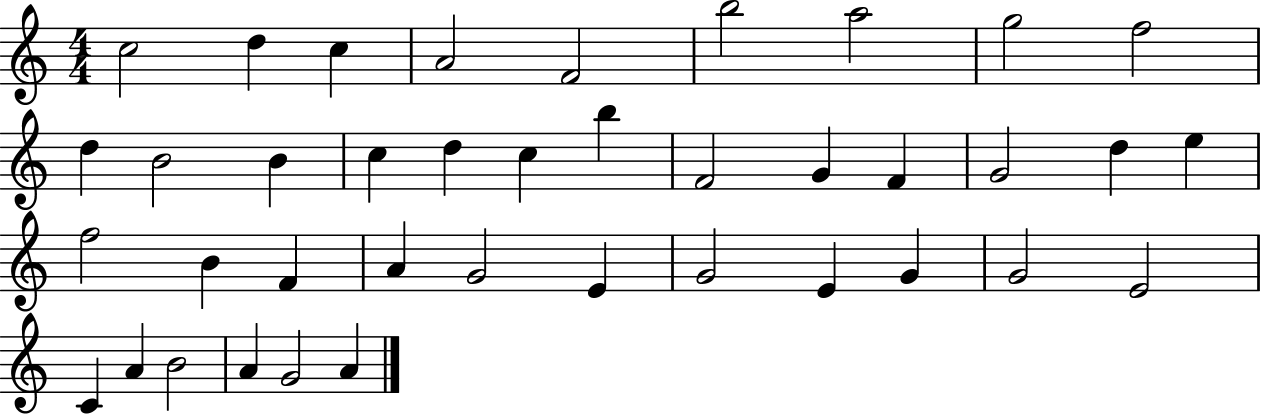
{
  \clef treble
  \numericTimeSignature
  \time 4/4
  \key c \major
  c''2 d''4 c''4 | a'2 f'2 | b''2 a''2 | g''2 f''2 | \break d''4 b'2 b'4 | c''4 d''4 c''4 b''4 | f'2 g'4 f'4 | g'2 d''4 e''4 | \break f''2 b'4 f'4 | a'4 g'2 e'4 | g'2 e'4 g'4 | g'2 e'2 | \break c'4 a'4 b'2 | a'4 g'2 a'4 | \bar "|."
}